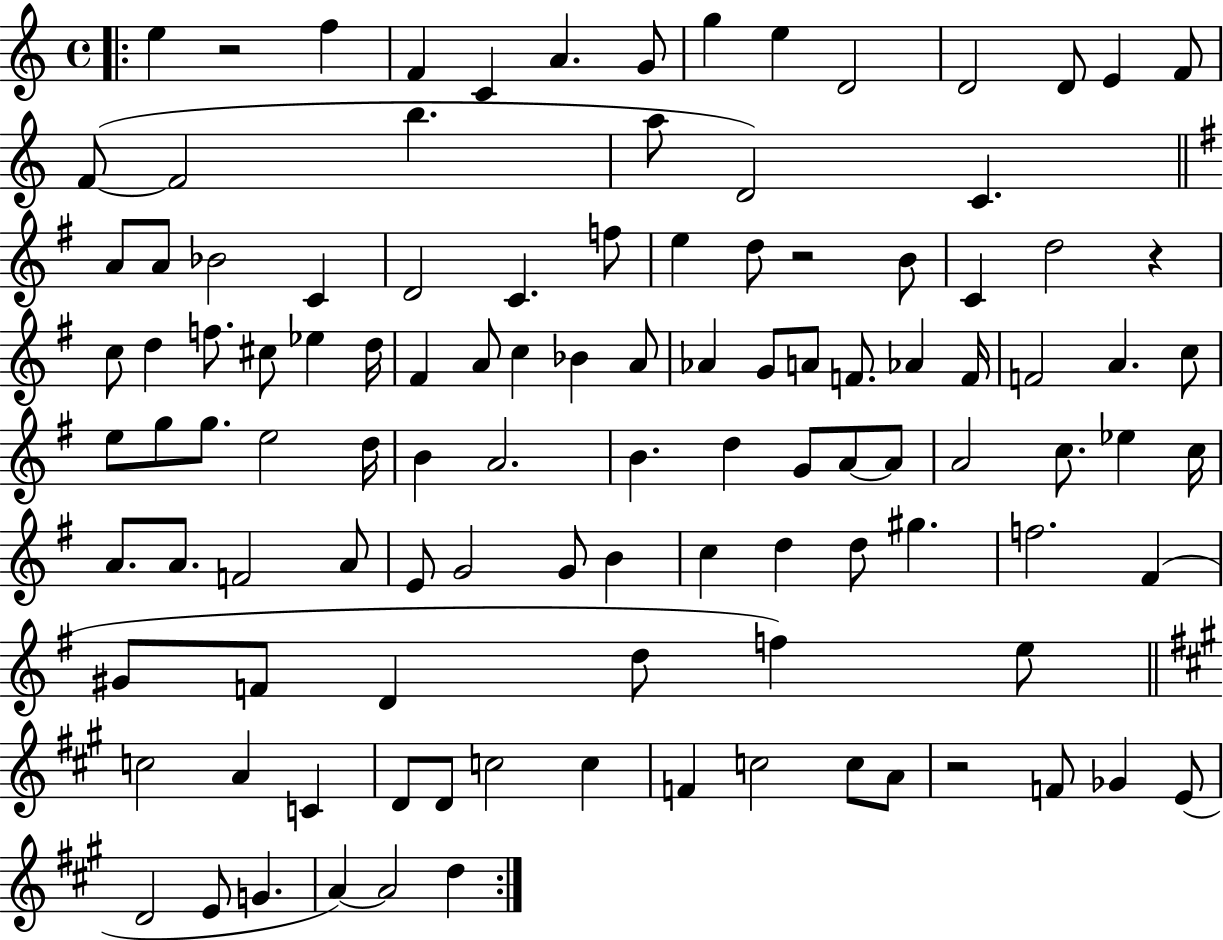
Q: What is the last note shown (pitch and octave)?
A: D5